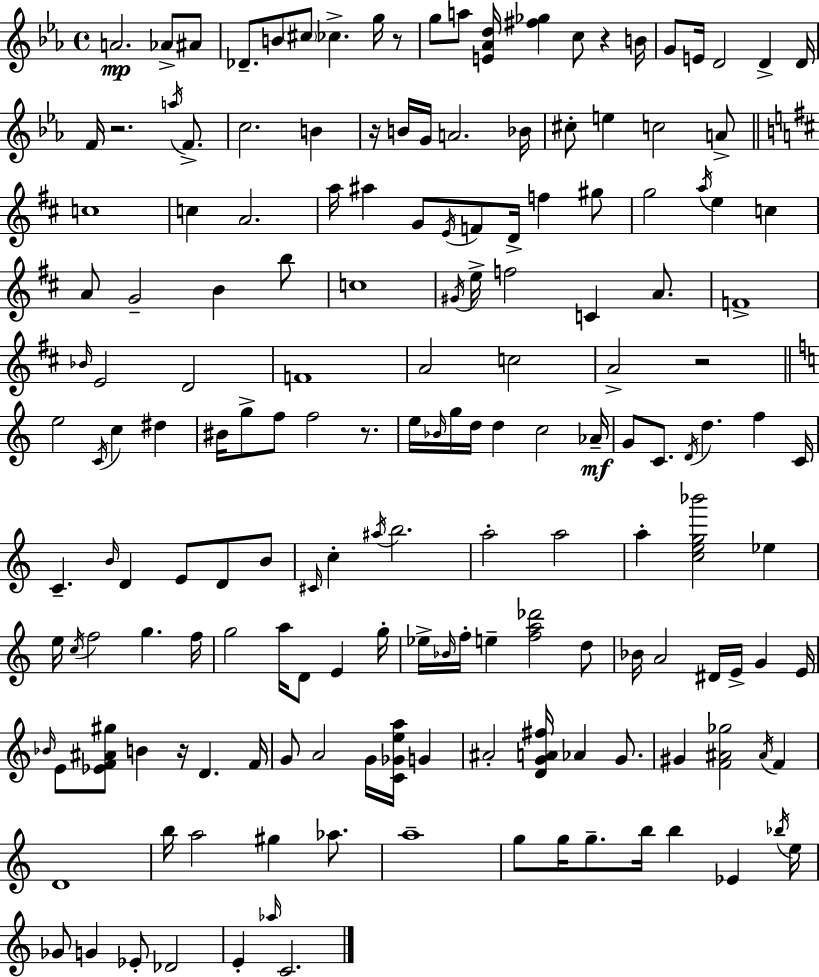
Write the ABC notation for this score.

X:1
T:
M:C
L:1/8
K:Eb
!mp!=A6 !accent!_A ^A | !tenuto!_D3/2 =B ^c !accent!_c3 g/2 z | g =a [=E_Ad]/2 [^f_g]2 c z2 =B/2 | G =E/2 D4 !accent!D2 D/2 |
F/2 z6 {/=a/2} !accent!F3/2 | c6 =B2 | z/2 =B/2 G/2 =A6 _B/2 | .^c =e2 =c4 !accent!=A ||
K:D
=c8 | =c2 A6 | a/2 ^a2 G {/E/2} =F !accent!D/2 =f2 ^g | g4 {/a/2} e2 =c2 |
A !tenuto!G4 B2 b | =c8 | {/^G/2} !accent!e/2 =f4 =C2 A3/2 | !accent!=F8 |
{_B/2} E4 D4 | =F8 | A4 =c4 | !accent!A4 z4 ||
K:C
e4 {/C/2} c2 ^d2 | ^B/2 !accent!g f f4 z3/2 | e/2 {_B/2} g/2 d/2 d2 c4 !mf!!tenuto!_A/2 | G C3/2 {/D/2} d3 f2 C/2 |
!tenuto!C3 {B/2} D2 E D B | {^C/2} .=c2 {/^a/2} b6 | .a4 a4 | .a2 [ceg_b']4 _e2 |
e/2 {/c/2} f4 g3 f/2 | g4 a/2 D E2 .g/2 | !accent!_e/2 {_B/2} .f/2 !tenuto!=e2 [fa_d']4 =d | _B/2 A4 ^D/2 !accent!E/2 G2 E/2 |
{_B/2} E [_EF^A^g] =B2 z/2 D3 F/2 | G A4 G/2 [C_Gea]/2 =G2 | .^A4 [DG=A^f]/2 _A2 G3/2 | ^G2 [F^A_g]4 {/^A/2} F2 |
D8 | b/2 a4 ^g2 _a3/2 | !tenuto!a8 | g g/2 !tenuto!g3/2 b/2 b2 _E2 {/_b/2} =e/2 |
_G =G2 ._E _D4 | .E2 {_a/2} C6 |]